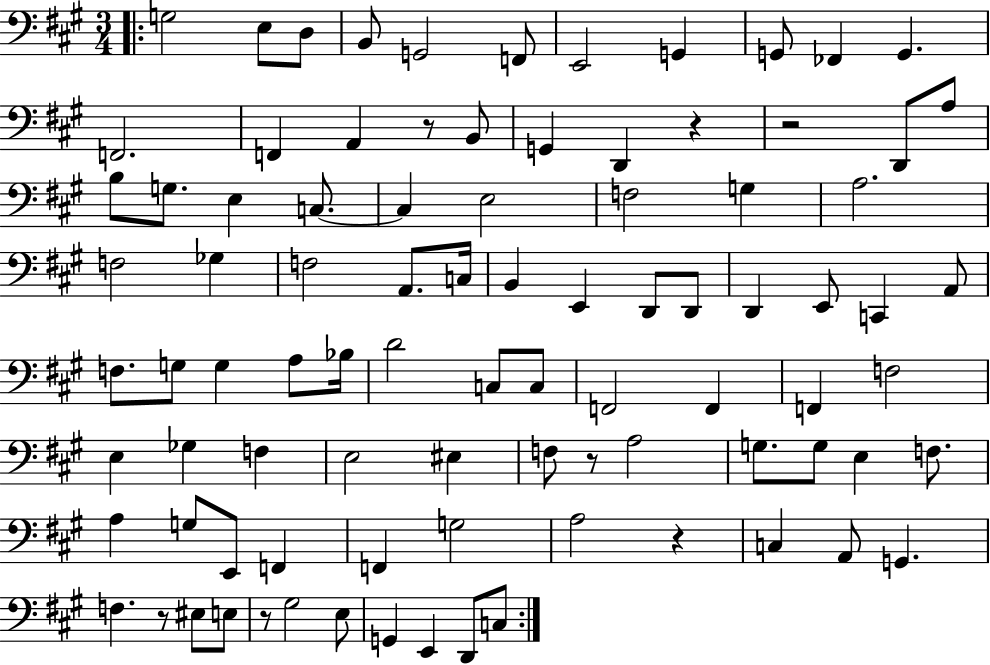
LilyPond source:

{
  \clef bass
  \numericTimeSignature
  \time 3/4
  \key a \major
  \repeat volta 2 { \bar ".|:" g2 e8 d8 | b,8 g,2 f,8 | e,2 g,4 | g,8 fes,4 g,4. | \break f,2. | f,4 a,4 r8 b,8 | g,4 d,4 r4 | r2 d,8 a8 | \break b8 g8. e4 c8.~ | c4 e2 | f2 g4 | a2. | \break f2 ges4 | f2 a,8. c16 | b,4 e,4 d,8 d,8 | d,4 e,8 c,4 a,8 | \break f8. g8 g4 a8 bes16 | d'2 c8 c8 | f,2 f,4 | f,4 f2 | \break e4 ges4 f4 | e2 eis4 | f8 r8 a2 | g8. g8 e4 f8. | \break a4 g8 e,8 f,4 | f,4 g2 | a2 r4 | c4 a,8 g,4. | \break f4. r8 eis8 e8 | r8 gis2 e8 | g,4 e,4 d,8 c8 | }
}